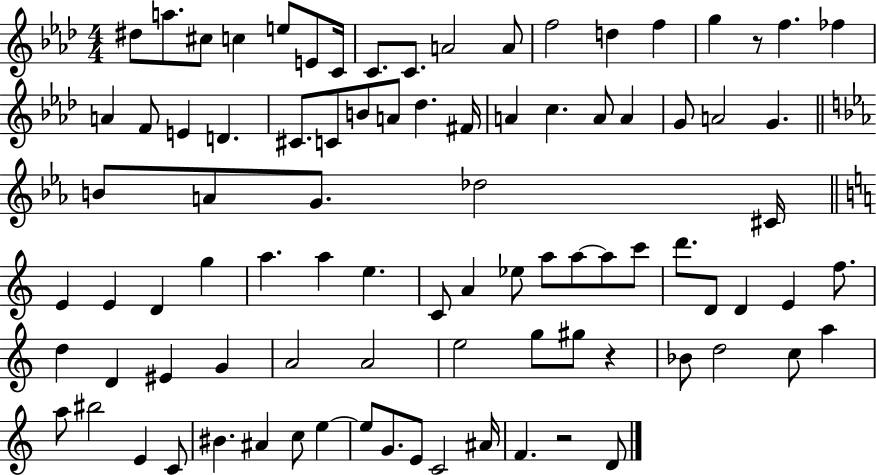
D#5/e A5/e. C#5/e C5/q E5/e E4/e C4/s C4/e. C4/e. A4/h A4/e F5/h D5/q F5/q G5/q R/e F5/q. Fb5/q A4/q F4/e E4/q D4/q. C#4/e. C4/e B4/e A4/e Db5/q. F#4/s A4/q C5/q. A4/e A4/q G4/e A4/h G4/q. B4/e A4/e G4/e. Db5/h C#4/s E4/q E4/q D4/q G5/q A5/q. A5/q E5/q. C4/e A4/q Eb5/e A5/e A5/e A5/e C6/e D6/e. D4/e D4/q E4/q F5/e. D5/q D4/q E#4/q G4/q A4/h A4/h E5/h G5/e G#5/e R/q Bb4/e D5/h C5/e A5/q A5/e B#5/h E4/q C4/e B#4/q. A#4/q C5/e E5/q E5/e G4/e. E4/e C4/h A#4/s F4/q. R/h D4/e